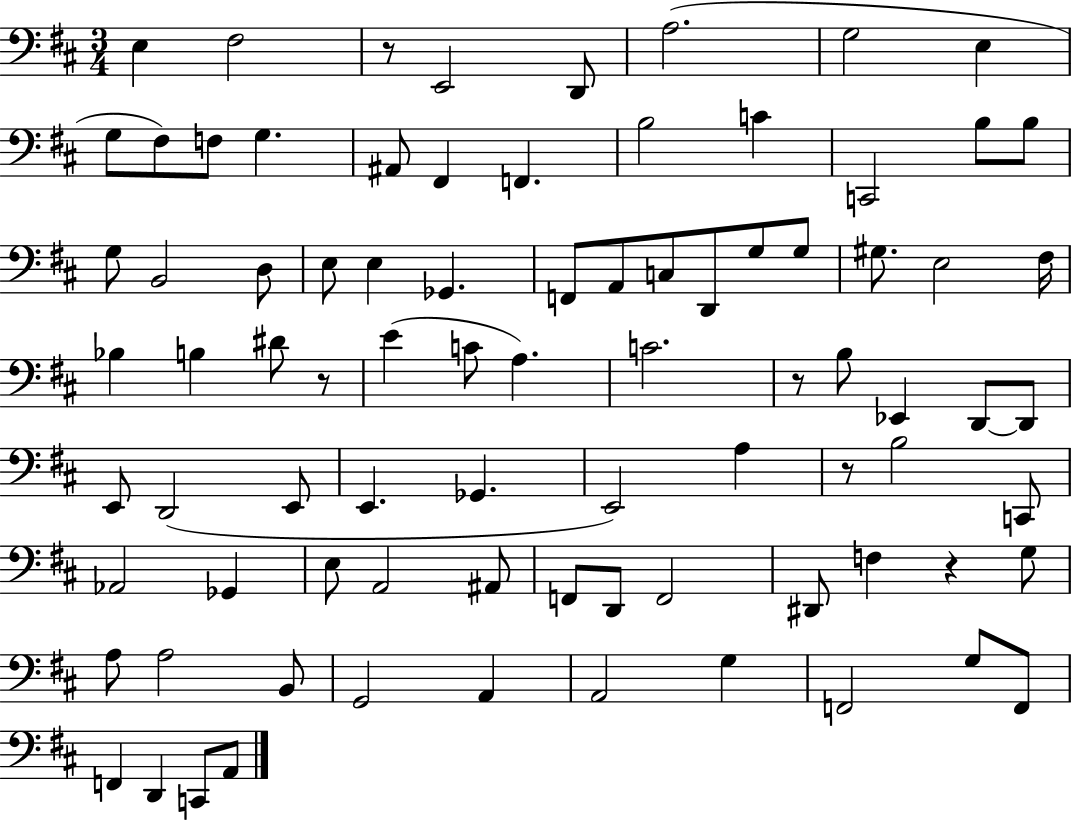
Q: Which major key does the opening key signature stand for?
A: D major